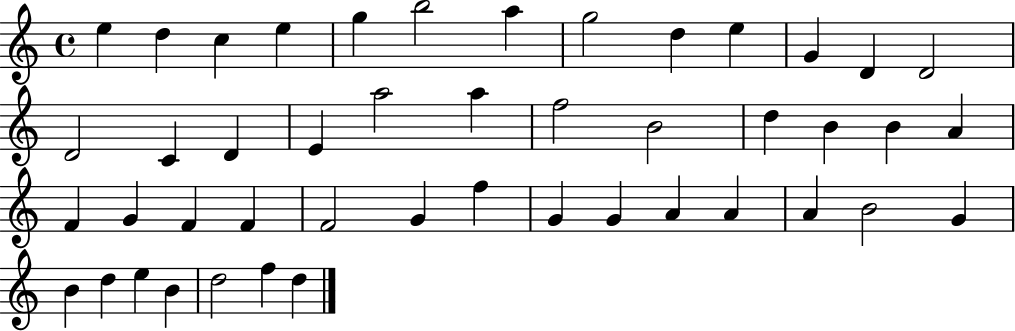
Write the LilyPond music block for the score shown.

{
  \clef treble
  \time 4/4
  \defaultTimeSignature
  \key c \major
  e''4 d''4 c''4 e''4 | g''4 b''2 a''4 | g''2 d''4 e''4 | g'4 d'4 d'2 | \break d'2 c'4 d'4 | e'4 a''2 a''4 | f''2 b'2 | d''4 b'4 b'4 a'4 | \break f'4 g'4 f'4 f'4 | f'2 g'4 f''4 | g'4 g'4 a'4 a'4 | a'4 b'2 g'4 | \break b'4 d''4 e''4 b'4 | d''2 f''4 d''4 | \bar "|."
}